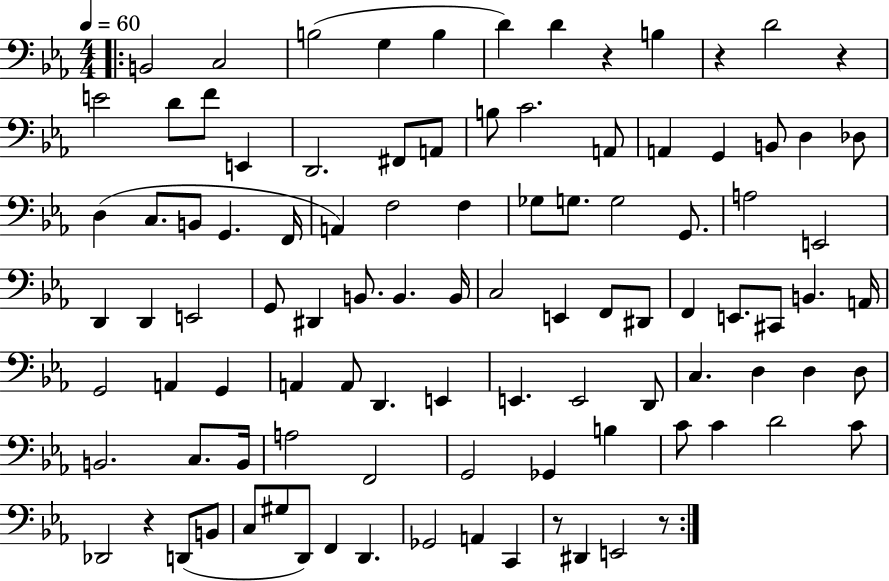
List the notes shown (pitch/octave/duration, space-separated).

B2/h C3/h B3/h G3/q B3/q D4/q D4/q R/q B3/q R/q D4/h R/q E4/h D4/e F4/e E2/q D2/h. F#2/e A2/e B3/e C4/h. A2/e A2/q G2/q B2/e D3/q Db3/e D3/q C3/e. B2/e G2/q. F2/s A2/q F3/h F3/q Gb3/e G3/e. G3/h G2/e. A3/h E2/h D2/q D2/q E2/h G2/e D#2/q B2/e. B2/q. B2/s C3/h E2/q F2/e D#2/e F2/q E2/e. C#2/e B2/q. A2/s G2/h A2/q G2/q A2/q A2/e D2/q. E2/q E2/q. E2/h D2/e C3/q. D3/q D3/q D3/e B2/h. C3/e. B2/s A3/h F2/h G2/h Gb2/q B3/q C4/e C4/q D4/h C4/e Db2/h R/q D2/e B2/e C3/e G#3/e D2/e F2/q D2/q. Gb2/h A2/q C2/q R/e D#2/q E2/h R/e